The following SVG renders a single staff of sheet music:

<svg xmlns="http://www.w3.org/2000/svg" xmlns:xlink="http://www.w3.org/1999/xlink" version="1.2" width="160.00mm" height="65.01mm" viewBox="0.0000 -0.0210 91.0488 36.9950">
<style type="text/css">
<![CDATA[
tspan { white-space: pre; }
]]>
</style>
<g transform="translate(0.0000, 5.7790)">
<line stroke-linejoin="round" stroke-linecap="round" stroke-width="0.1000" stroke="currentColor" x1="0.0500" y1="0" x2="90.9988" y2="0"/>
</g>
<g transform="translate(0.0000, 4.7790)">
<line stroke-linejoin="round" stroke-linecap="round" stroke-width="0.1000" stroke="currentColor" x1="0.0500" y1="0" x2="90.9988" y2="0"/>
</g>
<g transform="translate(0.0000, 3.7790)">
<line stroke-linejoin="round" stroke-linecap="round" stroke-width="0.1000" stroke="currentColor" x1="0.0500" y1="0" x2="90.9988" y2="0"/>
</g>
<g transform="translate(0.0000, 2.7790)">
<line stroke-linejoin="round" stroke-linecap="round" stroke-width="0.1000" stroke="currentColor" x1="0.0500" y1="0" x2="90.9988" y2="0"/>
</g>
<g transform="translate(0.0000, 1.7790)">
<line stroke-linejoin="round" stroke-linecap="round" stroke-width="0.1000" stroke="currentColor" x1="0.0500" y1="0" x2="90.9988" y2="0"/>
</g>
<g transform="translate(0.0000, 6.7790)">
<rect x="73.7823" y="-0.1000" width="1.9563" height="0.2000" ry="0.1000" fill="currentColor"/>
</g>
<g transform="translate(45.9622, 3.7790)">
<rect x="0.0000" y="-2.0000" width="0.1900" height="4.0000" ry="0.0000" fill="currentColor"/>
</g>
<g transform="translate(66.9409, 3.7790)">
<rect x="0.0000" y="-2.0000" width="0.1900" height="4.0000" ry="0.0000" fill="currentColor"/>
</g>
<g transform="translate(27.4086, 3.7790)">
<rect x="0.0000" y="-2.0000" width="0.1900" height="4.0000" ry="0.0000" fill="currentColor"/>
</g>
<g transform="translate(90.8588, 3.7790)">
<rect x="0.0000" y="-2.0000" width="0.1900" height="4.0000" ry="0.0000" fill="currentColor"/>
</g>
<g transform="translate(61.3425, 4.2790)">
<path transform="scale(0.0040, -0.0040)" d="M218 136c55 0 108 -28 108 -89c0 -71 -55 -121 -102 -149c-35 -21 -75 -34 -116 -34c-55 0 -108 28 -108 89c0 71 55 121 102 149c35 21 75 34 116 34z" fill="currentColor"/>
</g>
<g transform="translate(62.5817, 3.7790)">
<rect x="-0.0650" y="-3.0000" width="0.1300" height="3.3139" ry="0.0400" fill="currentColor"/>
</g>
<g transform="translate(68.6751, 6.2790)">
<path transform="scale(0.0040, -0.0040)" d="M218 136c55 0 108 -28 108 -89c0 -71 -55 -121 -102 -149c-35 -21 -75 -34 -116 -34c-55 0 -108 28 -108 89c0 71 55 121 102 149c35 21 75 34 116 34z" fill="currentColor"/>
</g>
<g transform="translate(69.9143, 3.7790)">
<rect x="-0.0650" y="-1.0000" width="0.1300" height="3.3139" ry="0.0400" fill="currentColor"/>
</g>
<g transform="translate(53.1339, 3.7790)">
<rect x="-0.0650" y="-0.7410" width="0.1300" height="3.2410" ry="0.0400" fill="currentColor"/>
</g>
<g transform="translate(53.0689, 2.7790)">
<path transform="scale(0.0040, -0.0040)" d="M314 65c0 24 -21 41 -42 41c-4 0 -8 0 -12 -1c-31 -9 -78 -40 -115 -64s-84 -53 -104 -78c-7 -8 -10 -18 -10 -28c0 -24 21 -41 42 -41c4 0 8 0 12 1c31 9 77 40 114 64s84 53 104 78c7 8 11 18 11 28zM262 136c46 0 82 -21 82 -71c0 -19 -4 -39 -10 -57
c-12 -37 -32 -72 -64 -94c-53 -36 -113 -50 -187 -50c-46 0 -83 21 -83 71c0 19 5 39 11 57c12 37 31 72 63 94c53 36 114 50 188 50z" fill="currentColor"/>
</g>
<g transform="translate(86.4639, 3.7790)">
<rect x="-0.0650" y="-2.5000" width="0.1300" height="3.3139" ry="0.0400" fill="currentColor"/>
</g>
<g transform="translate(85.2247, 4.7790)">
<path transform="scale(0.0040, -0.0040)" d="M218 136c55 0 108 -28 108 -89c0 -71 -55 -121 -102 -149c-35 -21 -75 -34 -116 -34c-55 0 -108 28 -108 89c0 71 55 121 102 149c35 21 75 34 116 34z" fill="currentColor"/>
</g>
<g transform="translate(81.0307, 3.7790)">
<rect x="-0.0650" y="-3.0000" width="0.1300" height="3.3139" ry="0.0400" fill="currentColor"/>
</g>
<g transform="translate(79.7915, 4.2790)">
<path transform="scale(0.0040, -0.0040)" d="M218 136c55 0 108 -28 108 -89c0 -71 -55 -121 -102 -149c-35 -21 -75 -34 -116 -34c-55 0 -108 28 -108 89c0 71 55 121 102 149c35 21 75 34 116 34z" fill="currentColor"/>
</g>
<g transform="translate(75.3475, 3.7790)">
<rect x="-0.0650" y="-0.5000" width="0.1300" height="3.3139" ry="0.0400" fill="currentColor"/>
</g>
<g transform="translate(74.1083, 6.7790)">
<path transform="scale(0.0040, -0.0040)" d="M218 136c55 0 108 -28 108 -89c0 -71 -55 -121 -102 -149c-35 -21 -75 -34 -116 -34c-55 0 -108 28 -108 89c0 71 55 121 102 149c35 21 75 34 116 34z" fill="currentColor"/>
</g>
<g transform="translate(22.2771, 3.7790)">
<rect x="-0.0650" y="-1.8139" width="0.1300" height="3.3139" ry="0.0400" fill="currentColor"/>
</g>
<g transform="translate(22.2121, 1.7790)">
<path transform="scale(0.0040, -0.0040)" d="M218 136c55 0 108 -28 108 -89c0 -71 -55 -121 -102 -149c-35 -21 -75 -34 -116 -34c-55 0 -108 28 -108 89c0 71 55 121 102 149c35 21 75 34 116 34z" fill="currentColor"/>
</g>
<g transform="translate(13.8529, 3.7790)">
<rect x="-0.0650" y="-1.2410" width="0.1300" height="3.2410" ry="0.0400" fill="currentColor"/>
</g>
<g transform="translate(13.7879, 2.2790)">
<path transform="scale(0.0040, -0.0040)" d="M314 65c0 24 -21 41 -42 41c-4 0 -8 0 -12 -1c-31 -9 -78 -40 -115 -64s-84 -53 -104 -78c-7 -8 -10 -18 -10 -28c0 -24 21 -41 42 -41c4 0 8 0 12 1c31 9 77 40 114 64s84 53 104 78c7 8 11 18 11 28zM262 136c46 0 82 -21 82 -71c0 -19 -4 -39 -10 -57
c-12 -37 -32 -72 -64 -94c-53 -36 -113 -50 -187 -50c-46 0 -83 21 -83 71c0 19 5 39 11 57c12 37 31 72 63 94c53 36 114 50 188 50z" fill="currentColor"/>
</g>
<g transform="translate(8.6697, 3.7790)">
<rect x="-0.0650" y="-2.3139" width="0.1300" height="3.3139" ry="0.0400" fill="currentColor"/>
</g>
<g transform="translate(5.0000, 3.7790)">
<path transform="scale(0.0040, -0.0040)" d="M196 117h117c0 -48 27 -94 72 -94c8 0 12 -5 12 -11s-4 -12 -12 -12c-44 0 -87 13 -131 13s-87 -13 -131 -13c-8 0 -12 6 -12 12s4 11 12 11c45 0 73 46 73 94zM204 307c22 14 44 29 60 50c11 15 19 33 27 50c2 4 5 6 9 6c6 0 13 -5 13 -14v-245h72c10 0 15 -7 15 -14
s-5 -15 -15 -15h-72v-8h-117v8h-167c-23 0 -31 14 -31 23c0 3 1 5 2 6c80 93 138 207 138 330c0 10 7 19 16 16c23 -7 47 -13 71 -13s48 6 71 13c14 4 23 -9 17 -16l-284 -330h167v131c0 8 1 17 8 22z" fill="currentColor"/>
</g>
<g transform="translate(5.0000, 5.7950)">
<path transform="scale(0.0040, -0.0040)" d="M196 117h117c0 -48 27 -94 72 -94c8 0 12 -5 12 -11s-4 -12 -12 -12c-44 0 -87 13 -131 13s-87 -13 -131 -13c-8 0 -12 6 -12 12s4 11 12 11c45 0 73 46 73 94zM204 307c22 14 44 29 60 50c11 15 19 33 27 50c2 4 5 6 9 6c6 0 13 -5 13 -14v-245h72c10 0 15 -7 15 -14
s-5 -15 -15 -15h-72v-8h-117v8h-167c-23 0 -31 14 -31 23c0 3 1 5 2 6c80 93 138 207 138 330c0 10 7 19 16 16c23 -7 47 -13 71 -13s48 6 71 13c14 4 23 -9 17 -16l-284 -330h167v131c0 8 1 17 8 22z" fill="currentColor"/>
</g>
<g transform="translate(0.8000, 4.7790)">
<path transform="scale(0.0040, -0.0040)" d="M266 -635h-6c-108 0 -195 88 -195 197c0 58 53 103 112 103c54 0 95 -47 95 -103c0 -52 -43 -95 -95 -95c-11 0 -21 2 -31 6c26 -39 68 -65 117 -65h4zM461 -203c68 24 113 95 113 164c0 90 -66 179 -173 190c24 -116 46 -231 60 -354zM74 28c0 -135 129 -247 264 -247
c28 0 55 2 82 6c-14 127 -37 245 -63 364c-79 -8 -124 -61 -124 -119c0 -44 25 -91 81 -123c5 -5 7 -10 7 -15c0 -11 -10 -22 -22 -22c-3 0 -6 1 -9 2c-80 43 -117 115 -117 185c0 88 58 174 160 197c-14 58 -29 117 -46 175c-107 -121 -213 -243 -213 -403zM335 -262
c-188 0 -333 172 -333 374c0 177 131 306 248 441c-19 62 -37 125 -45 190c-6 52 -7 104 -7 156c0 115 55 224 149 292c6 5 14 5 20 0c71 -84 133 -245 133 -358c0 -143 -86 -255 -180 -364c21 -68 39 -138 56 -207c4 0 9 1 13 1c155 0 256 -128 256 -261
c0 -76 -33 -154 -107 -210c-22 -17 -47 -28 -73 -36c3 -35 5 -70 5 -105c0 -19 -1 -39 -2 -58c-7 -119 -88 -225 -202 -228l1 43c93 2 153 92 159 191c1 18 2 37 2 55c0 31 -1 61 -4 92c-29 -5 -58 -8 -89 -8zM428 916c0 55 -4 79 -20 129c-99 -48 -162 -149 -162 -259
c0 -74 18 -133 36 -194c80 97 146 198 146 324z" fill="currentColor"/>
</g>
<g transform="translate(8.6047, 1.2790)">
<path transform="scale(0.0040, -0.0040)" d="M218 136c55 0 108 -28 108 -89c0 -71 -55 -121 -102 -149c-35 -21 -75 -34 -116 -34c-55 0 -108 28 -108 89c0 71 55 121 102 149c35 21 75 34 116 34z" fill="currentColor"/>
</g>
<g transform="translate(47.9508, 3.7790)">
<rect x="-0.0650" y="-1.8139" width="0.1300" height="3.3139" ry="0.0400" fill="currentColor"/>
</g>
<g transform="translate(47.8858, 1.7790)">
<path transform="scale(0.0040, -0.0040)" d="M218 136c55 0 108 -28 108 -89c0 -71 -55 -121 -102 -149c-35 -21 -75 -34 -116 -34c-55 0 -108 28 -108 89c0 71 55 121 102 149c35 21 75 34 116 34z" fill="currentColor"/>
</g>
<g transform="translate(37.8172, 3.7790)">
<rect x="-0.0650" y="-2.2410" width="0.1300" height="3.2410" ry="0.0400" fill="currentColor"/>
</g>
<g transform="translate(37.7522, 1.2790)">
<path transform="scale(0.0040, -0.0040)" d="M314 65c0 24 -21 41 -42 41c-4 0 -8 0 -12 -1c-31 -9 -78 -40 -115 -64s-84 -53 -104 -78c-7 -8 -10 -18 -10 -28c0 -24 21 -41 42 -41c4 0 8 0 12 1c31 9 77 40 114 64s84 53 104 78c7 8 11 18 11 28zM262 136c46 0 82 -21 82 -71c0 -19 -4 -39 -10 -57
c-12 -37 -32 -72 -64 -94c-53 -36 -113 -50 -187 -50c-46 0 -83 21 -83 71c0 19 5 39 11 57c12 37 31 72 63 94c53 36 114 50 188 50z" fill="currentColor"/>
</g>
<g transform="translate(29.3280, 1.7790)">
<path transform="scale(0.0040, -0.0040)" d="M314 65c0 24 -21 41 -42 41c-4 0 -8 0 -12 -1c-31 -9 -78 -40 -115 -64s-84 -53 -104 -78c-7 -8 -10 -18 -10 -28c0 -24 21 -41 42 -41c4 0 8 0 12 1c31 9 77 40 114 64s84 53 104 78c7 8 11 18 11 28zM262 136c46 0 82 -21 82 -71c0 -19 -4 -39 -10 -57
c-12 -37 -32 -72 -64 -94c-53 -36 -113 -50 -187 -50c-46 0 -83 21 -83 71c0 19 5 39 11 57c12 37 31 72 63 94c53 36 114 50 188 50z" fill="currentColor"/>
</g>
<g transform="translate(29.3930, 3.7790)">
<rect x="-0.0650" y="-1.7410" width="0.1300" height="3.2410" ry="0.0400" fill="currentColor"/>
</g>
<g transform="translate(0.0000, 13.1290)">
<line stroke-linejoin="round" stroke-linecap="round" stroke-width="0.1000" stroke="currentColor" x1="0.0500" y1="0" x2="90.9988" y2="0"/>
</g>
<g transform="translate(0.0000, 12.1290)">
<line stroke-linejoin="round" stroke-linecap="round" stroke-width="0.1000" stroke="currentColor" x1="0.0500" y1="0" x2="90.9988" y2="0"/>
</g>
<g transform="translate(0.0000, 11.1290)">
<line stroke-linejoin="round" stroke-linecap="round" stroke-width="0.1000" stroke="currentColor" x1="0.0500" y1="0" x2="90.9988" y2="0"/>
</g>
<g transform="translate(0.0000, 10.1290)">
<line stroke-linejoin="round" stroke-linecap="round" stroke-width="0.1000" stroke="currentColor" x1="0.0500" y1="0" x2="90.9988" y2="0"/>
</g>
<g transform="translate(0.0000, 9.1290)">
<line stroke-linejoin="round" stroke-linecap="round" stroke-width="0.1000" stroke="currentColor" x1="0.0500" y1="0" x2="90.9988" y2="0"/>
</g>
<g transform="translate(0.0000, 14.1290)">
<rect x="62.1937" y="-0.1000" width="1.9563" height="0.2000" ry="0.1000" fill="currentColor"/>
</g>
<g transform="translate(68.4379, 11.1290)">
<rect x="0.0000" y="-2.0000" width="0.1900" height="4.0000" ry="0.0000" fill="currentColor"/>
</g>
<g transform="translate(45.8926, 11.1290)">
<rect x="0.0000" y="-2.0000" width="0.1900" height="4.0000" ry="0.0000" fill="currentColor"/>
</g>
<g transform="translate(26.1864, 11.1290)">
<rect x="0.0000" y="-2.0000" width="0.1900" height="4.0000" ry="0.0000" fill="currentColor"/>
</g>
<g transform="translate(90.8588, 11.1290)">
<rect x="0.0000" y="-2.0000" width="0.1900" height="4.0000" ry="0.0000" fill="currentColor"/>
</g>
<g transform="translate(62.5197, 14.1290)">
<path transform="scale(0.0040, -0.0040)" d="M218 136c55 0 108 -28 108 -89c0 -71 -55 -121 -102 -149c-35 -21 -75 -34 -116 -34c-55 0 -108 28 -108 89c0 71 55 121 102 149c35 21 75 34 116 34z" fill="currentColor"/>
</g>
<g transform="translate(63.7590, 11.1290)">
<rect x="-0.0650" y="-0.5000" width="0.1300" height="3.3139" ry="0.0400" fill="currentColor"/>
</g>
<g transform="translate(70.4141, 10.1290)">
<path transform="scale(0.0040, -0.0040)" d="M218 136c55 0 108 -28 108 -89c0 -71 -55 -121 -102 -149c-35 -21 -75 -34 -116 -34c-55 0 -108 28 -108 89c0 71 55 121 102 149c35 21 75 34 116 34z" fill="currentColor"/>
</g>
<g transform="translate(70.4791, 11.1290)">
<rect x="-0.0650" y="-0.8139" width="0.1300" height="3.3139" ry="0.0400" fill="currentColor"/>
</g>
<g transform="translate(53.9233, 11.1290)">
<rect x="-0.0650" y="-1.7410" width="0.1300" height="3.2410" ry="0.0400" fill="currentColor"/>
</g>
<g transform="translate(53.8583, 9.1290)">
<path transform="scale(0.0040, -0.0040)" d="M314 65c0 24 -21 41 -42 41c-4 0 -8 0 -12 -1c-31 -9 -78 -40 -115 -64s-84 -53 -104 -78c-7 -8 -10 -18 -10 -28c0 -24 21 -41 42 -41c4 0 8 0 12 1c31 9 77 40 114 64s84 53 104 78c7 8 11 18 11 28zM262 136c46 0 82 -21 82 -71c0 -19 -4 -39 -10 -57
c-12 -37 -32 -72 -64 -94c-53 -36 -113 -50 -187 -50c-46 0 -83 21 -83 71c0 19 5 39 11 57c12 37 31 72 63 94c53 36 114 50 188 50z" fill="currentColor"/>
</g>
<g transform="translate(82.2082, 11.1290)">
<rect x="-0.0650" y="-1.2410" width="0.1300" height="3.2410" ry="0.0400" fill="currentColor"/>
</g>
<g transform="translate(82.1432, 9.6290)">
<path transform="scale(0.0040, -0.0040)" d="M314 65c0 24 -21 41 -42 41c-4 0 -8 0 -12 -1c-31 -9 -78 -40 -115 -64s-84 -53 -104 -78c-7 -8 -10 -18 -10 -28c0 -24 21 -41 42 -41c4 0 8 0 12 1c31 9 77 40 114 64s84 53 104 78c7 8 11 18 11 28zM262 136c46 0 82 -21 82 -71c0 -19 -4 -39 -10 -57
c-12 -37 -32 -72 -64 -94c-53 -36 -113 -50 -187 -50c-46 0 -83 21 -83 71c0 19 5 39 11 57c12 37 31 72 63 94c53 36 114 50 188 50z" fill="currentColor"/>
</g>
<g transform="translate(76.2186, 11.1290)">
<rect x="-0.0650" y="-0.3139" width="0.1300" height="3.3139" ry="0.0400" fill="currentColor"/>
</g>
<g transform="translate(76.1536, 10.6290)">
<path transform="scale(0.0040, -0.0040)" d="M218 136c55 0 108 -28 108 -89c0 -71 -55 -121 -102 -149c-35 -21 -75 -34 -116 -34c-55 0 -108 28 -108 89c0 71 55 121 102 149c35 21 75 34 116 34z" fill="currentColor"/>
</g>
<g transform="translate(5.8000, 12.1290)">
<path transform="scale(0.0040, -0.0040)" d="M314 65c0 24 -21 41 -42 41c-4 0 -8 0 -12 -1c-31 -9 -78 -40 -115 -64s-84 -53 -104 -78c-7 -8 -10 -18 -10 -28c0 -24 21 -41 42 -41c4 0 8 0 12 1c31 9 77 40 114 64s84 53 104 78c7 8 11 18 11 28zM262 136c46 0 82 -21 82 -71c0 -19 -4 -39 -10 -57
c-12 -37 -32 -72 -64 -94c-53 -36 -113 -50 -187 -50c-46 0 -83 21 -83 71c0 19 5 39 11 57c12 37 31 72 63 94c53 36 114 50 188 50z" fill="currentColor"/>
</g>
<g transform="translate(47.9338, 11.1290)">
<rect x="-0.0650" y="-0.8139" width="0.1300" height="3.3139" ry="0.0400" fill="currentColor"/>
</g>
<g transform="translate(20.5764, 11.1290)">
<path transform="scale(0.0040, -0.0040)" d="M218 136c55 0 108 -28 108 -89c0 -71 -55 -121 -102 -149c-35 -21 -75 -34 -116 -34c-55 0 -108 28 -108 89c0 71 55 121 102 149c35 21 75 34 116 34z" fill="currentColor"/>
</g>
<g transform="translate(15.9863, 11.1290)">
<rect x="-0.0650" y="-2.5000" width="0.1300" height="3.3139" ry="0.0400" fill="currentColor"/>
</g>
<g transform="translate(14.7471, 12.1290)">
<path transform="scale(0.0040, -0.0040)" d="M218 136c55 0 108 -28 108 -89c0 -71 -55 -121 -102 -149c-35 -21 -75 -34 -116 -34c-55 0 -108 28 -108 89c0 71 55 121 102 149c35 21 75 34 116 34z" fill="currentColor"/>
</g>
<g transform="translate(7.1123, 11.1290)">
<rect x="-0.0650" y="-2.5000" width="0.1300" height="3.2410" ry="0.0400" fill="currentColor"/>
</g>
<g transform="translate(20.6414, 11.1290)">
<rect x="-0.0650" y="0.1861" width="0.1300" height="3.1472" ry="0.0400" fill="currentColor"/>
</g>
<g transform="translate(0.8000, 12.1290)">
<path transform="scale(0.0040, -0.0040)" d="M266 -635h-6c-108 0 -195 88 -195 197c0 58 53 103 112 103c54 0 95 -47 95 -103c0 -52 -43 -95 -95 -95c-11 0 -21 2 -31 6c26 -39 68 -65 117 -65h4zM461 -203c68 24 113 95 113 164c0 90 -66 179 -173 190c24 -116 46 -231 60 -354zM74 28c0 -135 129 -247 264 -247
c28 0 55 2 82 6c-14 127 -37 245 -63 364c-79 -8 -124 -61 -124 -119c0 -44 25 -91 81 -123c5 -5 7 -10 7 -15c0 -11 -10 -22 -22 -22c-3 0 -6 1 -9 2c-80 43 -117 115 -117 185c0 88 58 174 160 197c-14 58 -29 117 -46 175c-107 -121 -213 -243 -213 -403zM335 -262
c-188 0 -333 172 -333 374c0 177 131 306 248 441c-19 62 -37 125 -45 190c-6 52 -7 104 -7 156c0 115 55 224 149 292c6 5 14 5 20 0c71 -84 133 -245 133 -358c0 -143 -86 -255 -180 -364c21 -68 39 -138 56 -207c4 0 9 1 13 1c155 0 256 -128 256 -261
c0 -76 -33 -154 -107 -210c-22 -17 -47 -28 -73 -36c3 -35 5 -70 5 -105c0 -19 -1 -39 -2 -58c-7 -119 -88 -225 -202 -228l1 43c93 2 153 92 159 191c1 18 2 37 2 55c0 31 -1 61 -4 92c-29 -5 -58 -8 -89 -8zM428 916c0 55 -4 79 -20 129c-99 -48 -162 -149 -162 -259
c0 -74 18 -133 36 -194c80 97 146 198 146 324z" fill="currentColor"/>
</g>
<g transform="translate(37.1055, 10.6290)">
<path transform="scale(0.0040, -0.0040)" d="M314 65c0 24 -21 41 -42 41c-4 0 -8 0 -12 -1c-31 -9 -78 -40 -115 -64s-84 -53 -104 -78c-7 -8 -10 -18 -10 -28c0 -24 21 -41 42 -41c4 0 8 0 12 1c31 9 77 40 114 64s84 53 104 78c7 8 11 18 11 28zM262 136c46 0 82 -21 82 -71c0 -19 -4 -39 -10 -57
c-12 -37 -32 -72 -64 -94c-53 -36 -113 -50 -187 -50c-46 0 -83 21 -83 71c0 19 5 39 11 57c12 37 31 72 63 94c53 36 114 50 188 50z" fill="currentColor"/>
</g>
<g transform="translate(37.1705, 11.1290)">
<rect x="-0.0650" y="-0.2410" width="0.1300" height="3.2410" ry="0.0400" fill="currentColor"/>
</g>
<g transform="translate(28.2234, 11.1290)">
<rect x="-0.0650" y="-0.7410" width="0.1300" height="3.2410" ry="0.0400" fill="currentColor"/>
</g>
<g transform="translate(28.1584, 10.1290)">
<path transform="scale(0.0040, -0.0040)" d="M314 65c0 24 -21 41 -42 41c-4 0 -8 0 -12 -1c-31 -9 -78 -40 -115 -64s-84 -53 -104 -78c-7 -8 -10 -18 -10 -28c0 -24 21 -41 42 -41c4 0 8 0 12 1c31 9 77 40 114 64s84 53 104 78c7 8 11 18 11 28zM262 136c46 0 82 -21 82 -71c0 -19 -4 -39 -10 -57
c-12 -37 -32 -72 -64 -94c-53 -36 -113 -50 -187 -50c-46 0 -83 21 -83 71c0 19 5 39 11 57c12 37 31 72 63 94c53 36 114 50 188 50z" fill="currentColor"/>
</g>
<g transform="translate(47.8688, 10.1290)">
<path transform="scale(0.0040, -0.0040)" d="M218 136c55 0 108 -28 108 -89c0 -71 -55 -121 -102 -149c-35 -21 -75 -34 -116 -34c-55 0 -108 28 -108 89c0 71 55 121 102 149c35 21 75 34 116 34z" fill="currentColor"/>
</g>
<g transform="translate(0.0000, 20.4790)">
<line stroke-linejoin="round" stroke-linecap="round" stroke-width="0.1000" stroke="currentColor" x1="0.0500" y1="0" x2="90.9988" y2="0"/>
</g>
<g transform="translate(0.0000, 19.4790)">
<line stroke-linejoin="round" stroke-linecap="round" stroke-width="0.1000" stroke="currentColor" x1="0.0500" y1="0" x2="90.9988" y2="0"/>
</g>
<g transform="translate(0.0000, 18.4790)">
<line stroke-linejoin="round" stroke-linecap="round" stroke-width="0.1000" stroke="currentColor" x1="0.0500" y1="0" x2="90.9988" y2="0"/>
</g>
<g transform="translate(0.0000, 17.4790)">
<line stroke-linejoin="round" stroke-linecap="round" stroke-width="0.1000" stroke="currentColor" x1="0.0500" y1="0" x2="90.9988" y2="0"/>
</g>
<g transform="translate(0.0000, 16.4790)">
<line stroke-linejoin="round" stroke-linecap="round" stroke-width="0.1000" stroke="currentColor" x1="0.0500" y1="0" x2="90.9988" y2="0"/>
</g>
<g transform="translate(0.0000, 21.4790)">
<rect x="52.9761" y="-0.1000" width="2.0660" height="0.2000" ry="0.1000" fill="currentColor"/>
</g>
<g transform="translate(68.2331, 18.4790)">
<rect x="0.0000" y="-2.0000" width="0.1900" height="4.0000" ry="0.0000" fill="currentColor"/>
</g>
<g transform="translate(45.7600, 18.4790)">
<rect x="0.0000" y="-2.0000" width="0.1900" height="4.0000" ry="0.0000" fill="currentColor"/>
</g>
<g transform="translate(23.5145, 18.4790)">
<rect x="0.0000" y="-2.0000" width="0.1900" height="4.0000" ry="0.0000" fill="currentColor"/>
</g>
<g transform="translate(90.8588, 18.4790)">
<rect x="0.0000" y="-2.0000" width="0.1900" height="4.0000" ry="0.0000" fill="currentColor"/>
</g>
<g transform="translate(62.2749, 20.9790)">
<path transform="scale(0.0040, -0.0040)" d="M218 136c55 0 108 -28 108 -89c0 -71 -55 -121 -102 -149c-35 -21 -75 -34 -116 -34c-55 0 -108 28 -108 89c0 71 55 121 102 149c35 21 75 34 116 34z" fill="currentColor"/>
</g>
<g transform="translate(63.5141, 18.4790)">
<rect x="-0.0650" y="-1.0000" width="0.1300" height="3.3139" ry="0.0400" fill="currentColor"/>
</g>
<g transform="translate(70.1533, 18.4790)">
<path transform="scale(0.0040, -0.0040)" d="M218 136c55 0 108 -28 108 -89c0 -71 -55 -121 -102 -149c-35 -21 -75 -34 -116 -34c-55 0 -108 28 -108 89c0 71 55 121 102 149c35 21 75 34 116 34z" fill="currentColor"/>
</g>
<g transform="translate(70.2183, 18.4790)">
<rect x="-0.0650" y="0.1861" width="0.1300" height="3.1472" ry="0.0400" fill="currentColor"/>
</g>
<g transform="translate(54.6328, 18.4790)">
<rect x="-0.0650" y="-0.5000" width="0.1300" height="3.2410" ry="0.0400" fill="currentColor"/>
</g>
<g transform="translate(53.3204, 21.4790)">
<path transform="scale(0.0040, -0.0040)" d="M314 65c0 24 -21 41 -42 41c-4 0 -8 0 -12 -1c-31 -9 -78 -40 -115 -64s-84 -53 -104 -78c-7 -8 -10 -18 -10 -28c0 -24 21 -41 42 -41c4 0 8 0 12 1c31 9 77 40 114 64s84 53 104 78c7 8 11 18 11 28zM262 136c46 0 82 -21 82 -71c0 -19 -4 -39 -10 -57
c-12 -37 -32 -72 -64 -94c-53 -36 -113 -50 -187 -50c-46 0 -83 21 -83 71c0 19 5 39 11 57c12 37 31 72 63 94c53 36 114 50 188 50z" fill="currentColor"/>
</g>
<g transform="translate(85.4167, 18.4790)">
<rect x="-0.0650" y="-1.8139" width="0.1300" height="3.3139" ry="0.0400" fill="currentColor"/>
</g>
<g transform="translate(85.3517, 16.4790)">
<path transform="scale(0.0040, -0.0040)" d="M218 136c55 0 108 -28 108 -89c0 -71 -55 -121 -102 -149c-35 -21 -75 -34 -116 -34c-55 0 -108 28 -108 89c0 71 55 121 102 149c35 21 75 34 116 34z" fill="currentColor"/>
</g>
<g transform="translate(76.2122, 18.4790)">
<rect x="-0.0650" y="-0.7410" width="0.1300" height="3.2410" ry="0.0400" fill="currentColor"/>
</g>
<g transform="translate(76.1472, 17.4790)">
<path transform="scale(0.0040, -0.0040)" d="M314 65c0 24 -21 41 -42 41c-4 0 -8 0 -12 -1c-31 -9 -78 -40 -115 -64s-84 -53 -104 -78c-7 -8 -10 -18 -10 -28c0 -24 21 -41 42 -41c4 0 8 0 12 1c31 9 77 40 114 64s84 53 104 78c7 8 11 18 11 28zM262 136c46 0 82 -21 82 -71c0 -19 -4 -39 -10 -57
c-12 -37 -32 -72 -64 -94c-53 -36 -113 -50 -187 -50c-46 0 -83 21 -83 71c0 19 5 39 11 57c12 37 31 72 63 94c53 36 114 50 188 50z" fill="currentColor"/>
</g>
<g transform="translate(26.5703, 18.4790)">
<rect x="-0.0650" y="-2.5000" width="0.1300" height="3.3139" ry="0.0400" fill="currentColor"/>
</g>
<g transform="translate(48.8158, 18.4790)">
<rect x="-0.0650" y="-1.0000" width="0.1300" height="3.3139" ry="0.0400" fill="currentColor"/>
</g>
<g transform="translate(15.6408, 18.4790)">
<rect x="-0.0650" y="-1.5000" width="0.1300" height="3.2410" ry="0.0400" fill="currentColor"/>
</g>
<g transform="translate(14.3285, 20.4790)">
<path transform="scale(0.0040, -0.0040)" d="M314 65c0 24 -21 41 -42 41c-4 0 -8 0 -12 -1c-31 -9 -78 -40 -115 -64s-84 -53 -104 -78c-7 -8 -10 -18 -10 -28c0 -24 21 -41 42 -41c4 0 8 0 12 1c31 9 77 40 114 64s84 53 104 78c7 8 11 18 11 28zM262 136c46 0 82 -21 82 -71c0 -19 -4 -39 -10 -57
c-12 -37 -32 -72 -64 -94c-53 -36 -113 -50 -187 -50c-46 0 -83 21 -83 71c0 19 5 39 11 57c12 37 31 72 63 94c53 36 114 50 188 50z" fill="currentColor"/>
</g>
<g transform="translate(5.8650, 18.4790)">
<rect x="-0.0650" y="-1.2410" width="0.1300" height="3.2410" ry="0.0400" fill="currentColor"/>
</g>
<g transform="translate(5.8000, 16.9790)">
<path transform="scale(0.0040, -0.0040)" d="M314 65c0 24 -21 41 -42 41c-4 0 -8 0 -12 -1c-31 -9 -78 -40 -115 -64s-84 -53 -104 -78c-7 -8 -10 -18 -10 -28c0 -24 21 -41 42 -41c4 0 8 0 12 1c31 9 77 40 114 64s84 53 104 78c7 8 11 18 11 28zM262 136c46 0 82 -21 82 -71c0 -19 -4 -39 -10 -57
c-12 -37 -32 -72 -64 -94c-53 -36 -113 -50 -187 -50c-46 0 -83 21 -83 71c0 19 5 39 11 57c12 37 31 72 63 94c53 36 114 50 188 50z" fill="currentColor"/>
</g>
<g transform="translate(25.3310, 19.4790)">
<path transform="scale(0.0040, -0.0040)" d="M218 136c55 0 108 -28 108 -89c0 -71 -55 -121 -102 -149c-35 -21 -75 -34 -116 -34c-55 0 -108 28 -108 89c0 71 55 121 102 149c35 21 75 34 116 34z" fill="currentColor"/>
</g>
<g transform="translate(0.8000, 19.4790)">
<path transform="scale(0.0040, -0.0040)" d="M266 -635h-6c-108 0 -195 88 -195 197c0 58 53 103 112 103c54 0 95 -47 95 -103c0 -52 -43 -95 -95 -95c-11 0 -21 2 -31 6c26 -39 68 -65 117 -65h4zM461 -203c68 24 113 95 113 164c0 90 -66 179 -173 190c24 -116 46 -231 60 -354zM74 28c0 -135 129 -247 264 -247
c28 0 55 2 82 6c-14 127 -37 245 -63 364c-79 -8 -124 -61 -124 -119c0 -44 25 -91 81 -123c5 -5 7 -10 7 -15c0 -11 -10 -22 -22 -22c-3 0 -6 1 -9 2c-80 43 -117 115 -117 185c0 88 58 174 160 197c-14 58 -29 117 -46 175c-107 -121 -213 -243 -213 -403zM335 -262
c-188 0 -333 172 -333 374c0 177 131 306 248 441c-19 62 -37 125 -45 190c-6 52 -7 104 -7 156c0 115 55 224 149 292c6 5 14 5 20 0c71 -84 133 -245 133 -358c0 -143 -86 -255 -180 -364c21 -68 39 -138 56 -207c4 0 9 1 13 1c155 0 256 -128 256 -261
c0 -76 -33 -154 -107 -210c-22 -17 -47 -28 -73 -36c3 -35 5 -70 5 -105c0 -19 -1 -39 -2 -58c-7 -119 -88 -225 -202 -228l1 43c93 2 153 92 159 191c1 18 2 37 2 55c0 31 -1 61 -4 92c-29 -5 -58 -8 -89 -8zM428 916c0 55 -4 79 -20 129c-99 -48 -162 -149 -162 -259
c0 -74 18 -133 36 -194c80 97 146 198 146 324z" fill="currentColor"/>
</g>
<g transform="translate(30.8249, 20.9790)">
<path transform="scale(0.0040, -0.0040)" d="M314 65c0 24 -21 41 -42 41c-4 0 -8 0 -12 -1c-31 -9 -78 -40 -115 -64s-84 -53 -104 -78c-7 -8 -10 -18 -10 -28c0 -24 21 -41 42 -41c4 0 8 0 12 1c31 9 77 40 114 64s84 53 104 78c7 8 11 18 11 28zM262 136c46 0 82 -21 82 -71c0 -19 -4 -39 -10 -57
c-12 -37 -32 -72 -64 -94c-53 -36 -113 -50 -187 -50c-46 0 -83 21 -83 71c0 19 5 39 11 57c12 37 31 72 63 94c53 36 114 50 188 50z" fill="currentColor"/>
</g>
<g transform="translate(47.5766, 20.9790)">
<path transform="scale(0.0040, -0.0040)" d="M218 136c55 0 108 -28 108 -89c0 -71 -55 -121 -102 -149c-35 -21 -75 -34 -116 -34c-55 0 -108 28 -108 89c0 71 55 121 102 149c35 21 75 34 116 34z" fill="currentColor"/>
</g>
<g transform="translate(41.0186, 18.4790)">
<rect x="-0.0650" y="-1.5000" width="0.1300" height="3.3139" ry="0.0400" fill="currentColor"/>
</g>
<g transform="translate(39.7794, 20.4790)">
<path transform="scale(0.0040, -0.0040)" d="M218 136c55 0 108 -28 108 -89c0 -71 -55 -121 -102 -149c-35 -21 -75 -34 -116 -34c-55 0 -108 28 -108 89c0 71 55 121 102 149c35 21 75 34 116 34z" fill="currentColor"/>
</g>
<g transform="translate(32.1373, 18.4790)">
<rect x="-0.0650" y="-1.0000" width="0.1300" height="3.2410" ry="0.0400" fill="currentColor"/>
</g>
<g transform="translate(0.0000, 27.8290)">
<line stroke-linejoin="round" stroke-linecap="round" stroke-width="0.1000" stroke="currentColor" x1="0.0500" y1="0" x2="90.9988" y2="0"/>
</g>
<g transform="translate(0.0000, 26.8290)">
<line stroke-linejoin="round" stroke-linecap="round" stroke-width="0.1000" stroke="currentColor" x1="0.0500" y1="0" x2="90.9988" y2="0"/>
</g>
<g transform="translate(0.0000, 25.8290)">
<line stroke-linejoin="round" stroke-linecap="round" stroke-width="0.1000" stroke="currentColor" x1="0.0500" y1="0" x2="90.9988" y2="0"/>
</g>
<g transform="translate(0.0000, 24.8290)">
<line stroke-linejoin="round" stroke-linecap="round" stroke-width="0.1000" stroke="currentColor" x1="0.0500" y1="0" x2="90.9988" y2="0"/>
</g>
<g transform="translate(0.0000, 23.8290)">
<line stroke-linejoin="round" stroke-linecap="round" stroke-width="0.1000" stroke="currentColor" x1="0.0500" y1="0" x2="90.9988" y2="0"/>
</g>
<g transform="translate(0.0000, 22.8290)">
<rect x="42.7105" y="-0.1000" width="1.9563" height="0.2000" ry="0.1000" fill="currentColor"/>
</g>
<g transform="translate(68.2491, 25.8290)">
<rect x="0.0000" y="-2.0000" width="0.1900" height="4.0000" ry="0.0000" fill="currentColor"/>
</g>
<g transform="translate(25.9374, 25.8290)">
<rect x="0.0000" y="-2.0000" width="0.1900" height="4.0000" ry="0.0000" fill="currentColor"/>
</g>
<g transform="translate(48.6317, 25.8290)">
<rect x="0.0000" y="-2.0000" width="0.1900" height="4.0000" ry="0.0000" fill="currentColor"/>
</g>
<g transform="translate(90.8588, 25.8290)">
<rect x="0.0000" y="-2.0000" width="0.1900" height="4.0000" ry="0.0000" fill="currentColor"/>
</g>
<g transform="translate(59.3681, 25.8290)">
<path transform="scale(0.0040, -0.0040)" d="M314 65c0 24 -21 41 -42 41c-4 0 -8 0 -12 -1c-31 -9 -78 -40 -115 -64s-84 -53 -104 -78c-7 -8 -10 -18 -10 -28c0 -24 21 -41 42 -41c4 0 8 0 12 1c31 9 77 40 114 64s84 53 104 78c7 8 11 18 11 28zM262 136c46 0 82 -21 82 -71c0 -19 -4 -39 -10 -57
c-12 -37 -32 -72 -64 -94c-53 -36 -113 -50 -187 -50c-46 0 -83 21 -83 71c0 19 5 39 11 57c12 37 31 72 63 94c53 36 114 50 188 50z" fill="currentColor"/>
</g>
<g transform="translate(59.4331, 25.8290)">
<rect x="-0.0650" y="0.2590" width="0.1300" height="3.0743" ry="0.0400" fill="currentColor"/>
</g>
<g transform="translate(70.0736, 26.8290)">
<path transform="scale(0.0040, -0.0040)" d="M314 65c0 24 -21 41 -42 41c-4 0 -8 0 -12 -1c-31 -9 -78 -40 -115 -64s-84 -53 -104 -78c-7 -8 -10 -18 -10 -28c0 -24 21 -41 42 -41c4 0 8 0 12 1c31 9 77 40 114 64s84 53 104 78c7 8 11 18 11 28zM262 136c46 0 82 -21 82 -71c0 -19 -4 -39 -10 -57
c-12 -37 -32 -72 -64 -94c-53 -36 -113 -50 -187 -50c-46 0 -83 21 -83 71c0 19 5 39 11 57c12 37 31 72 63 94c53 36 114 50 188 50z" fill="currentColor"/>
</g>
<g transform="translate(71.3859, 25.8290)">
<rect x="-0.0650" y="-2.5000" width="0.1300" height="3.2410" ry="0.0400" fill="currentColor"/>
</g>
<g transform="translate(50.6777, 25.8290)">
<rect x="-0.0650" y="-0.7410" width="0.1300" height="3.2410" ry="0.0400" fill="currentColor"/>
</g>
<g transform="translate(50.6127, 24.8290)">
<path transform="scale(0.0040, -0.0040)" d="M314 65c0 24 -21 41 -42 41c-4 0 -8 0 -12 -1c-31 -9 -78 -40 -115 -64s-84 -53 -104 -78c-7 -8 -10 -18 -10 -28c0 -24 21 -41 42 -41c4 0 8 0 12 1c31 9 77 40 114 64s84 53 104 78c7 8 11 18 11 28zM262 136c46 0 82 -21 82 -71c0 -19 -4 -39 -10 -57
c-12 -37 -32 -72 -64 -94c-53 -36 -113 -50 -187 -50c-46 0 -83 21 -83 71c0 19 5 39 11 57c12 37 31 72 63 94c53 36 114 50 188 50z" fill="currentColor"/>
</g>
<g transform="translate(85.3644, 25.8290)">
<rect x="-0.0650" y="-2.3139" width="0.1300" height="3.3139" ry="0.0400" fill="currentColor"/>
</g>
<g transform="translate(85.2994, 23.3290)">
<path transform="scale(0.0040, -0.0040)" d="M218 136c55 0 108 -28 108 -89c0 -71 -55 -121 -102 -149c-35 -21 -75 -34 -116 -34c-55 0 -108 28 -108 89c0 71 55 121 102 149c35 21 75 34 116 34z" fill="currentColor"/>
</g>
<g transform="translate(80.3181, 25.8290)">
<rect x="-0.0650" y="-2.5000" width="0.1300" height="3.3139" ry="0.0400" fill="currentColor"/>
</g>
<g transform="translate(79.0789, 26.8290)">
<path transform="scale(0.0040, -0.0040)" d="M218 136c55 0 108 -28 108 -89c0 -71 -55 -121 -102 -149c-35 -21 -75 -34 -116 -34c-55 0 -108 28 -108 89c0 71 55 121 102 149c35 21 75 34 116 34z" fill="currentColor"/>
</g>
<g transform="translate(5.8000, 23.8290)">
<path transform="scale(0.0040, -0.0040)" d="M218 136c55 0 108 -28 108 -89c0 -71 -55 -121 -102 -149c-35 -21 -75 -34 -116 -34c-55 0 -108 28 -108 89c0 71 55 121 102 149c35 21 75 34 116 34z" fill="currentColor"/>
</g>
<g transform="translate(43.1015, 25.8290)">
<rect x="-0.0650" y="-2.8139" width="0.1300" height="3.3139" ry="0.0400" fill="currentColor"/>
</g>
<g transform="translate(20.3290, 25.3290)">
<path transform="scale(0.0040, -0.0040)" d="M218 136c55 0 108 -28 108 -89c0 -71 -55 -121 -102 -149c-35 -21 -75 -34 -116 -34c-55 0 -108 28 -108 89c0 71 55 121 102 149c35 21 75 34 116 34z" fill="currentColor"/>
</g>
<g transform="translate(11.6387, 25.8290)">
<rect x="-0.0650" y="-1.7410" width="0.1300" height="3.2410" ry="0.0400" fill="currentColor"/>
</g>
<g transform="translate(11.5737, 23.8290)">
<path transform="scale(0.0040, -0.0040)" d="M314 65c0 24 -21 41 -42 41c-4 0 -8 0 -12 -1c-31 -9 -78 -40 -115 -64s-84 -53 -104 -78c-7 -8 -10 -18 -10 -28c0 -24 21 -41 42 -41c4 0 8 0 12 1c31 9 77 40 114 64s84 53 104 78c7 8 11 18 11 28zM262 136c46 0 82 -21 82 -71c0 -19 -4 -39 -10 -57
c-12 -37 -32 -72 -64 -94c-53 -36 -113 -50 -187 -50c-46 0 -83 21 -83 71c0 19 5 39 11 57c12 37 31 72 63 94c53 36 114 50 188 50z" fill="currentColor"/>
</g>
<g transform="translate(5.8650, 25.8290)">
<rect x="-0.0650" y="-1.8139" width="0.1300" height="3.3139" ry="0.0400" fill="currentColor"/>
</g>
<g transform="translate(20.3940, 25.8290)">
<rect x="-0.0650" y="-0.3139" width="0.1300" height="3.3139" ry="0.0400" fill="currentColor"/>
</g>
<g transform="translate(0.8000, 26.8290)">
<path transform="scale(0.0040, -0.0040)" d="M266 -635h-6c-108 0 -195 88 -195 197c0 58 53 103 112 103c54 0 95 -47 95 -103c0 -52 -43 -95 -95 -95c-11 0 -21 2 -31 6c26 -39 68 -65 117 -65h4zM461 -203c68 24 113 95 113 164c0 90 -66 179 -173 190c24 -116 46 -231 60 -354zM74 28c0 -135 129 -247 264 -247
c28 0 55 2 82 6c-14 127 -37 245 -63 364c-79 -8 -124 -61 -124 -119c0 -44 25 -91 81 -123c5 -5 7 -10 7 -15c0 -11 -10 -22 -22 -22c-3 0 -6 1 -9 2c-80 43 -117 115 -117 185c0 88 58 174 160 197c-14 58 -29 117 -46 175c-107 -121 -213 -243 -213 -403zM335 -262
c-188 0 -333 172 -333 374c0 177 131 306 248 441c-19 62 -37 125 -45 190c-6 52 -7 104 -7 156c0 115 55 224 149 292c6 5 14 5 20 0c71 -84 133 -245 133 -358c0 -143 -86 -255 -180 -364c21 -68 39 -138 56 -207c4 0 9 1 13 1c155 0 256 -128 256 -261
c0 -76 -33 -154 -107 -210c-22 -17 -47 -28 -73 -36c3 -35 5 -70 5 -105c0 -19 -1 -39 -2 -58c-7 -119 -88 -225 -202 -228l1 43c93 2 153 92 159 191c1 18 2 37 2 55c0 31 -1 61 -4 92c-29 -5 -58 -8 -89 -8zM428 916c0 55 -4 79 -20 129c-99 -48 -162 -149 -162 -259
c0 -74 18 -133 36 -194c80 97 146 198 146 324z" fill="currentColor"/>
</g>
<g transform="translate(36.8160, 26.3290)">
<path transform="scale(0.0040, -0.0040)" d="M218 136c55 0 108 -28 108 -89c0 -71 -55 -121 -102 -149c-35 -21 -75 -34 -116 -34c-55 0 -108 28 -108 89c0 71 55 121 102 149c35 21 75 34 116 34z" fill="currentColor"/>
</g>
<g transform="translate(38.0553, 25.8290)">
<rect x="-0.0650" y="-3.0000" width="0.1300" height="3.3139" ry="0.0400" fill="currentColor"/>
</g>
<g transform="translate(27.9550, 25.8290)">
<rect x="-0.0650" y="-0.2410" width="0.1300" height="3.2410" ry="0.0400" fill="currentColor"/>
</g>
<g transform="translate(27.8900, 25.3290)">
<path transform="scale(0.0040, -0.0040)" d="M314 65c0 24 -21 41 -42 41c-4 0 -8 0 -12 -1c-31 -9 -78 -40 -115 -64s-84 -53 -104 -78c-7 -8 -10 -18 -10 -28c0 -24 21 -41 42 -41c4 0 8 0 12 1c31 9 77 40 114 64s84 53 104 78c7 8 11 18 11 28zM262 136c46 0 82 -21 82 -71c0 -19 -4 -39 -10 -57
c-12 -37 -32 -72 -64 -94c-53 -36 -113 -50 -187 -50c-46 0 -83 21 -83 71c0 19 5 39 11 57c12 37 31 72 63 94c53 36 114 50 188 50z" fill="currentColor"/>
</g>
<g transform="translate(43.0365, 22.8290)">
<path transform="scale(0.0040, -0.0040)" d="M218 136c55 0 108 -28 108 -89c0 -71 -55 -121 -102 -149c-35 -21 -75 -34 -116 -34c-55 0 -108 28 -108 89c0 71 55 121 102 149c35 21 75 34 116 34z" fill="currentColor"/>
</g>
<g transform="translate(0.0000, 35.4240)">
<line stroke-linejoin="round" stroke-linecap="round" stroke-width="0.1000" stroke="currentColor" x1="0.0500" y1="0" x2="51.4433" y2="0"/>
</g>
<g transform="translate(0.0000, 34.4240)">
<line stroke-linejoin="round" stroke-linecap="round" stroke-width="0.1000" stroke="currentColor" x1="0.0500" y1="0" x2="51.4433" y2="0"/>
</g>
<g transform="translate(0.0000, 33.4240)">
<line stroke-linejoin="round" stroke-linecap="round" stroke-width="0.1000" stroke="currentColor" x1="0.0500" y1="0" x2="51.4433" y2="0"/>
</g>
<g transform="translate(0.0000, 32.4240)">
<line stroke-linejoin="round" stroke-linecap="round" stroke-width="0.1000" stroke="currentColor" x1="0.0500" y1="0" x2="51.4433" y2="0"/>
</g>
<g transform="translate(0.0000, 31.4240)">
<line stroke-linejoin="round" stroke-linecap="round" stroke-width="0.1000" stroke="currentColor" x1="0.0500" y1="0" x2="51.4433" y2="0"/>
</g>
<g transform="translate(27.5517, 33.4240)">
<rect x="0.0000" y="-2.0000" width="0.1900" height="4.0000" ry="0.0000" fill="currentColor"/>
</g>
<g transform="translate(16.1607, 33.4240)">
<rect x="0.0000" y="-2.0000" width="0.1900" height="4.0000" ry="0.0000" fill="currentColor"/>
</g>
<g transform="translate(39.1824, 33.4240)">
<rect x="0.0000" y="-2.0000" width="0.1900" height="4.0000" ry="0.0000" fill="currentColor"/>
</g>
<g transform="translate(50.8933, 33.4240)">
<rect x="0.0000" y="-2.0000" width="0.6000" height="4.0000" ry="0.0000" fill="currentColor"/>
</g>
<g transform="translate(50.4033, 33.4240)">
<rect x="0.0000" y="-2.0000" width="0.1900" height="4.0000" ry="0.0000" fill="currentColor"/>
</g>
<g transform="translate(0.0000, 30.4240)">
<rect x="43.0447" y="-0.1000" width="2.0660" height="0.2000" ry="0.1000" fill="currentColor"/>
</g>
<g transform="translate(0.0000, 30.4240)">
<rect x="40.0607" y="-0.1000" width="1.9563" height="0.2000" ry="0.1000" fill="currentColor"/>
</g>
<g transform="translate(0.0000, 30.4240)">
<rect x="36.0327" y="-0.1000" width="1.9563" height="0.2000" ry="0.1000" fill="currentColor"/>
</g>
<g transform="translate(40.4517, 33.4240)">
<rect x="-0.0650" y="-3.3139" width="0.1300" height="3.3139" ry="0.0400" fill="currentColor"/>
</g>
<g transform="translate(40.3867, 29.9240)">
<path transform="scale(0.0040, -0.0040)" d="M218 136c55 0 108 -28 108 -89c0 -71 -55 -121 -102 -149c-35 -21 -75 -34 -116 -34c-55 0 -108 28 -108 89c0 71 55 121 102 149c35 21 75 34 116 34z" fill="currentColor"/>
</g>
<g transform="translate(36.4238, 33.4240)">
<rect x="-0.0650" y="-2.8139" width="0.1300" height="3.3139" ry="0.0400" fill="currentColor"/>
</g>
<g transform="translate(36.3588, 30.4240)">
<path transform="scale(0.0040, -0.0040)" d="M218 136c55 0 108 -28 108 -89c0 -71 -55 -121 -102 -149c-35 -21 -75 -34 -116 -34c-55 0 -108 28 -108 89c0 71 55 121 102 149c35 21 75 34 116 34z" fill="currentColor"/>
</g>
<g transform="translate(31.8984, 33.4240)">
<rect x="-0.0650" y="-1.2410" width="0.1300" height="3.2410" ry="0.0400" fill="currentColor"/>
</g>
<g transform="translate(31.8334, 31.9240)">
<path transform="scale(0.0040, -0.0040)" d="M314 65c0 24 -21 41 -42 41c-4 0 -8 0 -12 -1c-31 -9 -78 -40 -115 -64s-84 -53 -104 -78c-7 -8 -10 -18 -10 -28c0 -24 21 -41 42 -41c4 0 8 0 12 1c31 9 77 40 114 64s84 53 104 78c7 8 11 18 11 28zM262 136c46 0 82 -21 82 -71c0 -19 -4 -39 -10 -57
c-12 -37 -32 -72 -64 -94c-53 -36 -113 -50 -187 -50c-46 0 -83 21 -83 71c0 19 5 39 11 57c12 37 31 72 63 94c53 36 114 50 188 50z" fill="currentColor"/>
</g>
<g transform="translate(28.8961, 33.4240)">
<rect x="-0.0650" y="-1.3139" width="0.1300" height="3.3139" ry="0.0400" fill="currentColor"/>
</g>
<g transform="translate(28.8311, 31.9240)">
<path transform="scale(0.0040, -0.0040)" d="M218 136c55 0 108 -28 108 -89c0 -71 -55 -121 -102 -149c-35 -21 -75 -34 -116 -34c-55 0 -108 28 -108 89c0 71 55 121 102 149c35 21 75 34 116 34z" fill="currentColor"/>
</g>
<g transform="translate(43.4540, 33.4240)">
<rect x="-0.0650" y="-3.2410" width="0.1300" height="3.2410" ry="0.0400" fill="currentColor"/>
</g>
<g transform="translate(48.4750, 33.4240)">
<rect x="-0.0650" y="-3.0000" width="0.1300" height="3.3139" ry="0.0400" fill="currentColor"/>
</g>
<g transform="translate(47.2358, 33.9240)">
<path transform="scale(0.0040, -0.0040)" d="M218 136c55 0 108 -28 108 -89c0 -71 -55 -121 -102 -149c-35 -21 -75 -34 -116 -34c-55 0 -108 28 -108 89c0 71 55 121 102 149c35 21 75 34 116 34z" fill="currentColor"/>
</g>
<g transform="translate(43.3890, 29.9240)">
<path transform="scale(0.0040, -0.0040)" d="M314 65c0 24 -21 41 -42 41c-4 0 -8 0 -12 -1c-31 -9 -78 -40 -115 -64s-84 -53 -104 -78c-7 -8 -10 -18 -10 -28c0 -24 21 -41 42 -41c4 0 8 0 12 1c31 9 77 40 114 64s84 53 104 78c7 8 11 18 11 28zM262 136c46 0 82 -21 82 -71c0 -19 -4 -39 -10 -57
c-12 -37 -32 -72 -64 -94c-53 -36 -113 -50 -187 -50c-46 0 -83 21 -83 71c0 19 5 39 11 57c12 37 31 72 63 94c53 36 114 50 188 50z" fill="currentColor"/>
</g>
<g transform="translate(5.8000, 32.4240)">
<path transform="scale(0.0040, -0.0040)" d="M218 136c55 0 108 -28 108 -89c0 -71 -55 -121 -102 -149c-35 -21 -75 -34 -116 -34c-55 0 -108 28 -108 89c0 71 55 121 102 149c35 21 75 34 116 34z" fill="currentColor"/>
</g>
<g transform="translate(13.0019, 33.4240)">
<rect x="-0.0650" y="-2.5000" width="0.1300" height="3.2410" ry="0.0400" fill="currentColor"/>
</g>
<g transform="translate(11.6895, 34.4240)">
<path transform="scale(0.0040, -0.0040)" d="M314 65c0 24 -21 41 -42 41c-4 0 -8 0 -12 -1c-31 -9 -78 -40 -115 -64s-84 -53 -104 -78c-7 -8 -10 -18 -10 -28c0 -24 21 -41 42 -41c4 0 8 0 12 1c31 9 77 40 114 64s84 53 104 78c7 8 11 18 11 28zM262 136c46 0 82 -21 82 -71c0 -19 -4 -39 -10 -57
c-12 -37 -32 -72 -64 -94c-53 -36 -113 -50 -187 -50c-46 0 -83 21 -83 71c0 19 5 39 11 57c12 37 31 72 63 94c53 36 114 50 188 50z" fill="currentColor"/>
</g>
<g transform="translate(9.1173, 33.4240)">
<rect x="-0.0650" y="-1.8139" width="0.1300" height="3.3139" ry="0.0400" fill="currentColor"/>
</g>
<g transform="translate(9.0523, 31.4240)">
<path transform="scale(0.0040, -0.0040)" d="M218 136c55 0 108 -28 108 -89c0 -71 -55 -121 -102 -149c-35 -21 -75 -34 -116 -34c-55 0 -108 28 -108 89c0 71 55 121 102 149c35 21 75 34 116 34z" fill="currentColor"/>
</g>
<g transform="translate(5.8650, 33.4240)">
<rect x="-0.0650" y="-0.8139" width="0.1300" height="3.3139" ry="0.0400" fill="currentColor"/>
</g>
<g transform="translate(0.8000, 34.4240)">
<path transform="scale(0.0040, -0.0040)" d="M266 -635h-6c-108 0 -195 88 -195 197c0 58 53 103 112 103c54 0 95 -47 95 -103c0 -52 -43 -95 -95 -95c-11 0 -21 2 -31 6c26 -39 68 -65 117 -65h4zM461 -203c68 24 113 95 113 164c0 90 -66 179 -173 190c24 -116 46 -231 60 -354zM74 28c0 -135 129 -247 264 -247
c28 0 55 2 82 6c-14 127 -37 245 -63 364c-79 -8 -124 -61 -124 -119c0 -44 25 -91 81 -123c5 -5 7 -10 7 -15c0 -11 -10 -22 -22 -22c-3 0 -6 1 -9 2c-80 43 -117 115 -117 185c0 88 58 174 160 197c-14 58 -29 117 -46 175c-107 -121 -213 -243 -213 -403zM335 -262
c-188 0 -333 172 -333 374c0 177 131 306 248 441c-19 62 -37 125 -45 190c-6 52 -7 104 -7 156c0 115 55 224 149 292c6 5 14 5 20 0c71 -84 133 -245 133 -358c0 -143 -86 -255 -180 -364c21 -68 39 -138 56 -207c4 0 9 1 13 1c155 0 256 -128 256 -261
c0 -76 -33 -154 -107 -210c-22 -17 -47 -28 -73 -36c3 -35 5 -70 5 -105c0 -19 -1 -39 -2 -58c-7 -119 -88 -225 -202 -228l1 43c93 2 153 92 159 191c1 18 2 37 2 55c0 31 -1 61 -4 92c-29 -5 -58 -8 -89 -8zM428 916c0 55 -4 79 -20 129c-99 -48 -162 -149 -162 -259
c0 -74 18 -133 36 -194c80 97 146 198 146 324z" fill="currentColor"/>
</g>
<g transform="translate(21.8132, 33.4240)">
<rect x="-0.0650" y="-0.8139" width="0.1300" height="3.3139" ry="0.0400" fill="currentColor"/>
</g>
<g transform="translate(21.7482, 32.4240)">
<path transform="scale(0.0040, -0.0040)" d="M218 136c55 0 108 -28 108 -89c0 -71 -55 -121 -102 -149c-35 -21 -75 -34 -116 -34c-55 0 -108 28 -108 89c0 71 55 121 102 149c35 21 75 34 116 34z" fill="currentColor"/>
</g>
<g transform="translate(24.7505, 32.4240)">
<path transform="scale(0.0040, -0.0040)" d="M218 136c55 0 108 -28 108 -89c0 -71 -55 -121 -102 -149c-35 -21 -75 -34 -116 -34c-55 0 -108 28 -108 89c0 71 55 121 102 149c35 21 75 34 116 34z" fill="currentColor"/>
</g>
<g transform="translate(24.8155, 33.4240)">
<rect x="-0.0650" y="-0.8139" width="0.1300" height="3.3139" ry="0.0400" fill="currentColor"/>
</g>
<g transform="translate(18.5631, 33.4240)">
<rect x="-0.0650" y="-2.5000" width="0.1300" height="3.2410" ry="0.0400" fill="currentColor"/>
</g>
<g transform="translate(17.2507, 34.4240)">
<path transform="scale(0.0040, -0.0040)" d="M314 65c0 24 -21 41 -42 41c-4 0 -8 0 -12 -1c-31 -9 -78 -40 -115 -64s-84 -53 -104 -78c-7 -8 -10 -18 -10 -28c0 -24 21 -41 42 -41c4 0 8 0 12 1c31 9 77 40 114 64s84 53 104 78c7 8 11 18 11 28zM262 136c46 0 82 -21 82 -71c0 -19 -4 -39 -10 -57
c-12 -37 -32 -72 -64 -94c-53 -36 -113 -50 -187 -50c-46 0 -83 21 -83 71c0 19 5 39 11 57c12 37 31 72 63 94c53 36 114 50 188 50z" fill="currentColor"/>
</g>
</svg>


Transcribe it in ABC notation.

X:1
T:
M:4/4
L:1/8
K:C
g2 e4 f2 | f4 g4 | f2 d4 A2 | D2 C2 A2 G2 |
G4 G2 B2 | d4 c4 | d2 f4 C2 | d2 c2 e4 |
e4 E4 | G2 D4 E2 | D2 C4 D2 | B2 d4 f2 |
f2 f4 c2 | c4 A2 a2 | d4 B4 | G4 G2 g2 |
d2 f2 G4 | G4 d2 d2 | e2 e4 a2 | b2 b4 A2 |]